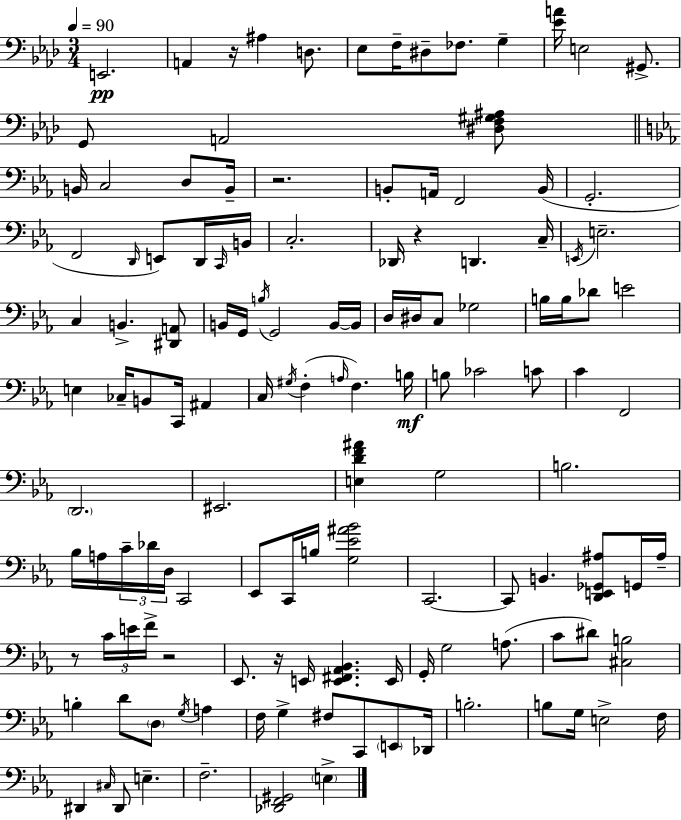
E2/h. A2/q R/s A#3/q D3/e. Eb3/e F3/s D#3/e Fb3/e. G3/q [Eb4,A4]/s E3/h G#2/e. G2/e A2/h [D#3,F3,G#3,A#3]/e B2/s C3/h D3/e B2/s R/h. B2/e A2/s F2/h B2/s G2/h. F2/h {D2/s} E2/e D2/s {C2/s} B2/s C3/h. Db2/s R/q D2/q. C3/s {E2/s} E3/h. C3/q B2/q. [D#2,A2]/e B2/s G2/s {B3/s} G2/h B2/s B2/s D3/s D#3/s C3/e Gb3/h B3/s B3/s Db4/e E4/h E3/q Cb3/s B2/e C2/s A#2/q C3/s {G#3/s} F3/q {A3/s} F3/q. B3/s B3/e Cb4/h C4/e C4/q F2/h D2/h. E#2/h. [E3,D4,F4,A#4]/q G3/h B3/h. Bb3/s A3/s 3(C4/s Db4/s D3/s) C2/h Eb2/e C2/s B3/s [G3,Eb4,A#4,Bb4]/h C2/h. C2/e B2/q. [D2,E2,Gb2,A#3]/e G2/s A#3/s R/e 3(C4/s E4/s F4/s) R/h Eb2/e. R/s E2/s [E2,F#2,Ab2,Bb2]/q. E2/s G2/s G3/h A3/e. C4/e D#4/e [C#3,B3]/h B3/q D4/e D3/e {G3/s} A3/q F3/s G3/q F#3/e C2/e E2/e Db2/s B3/h. B3/e G3/s E3/h F3/s D#2/q {C#3/s} D#2/e E3/q. F3/h. [Db2,F2,G#2]/h E3/q